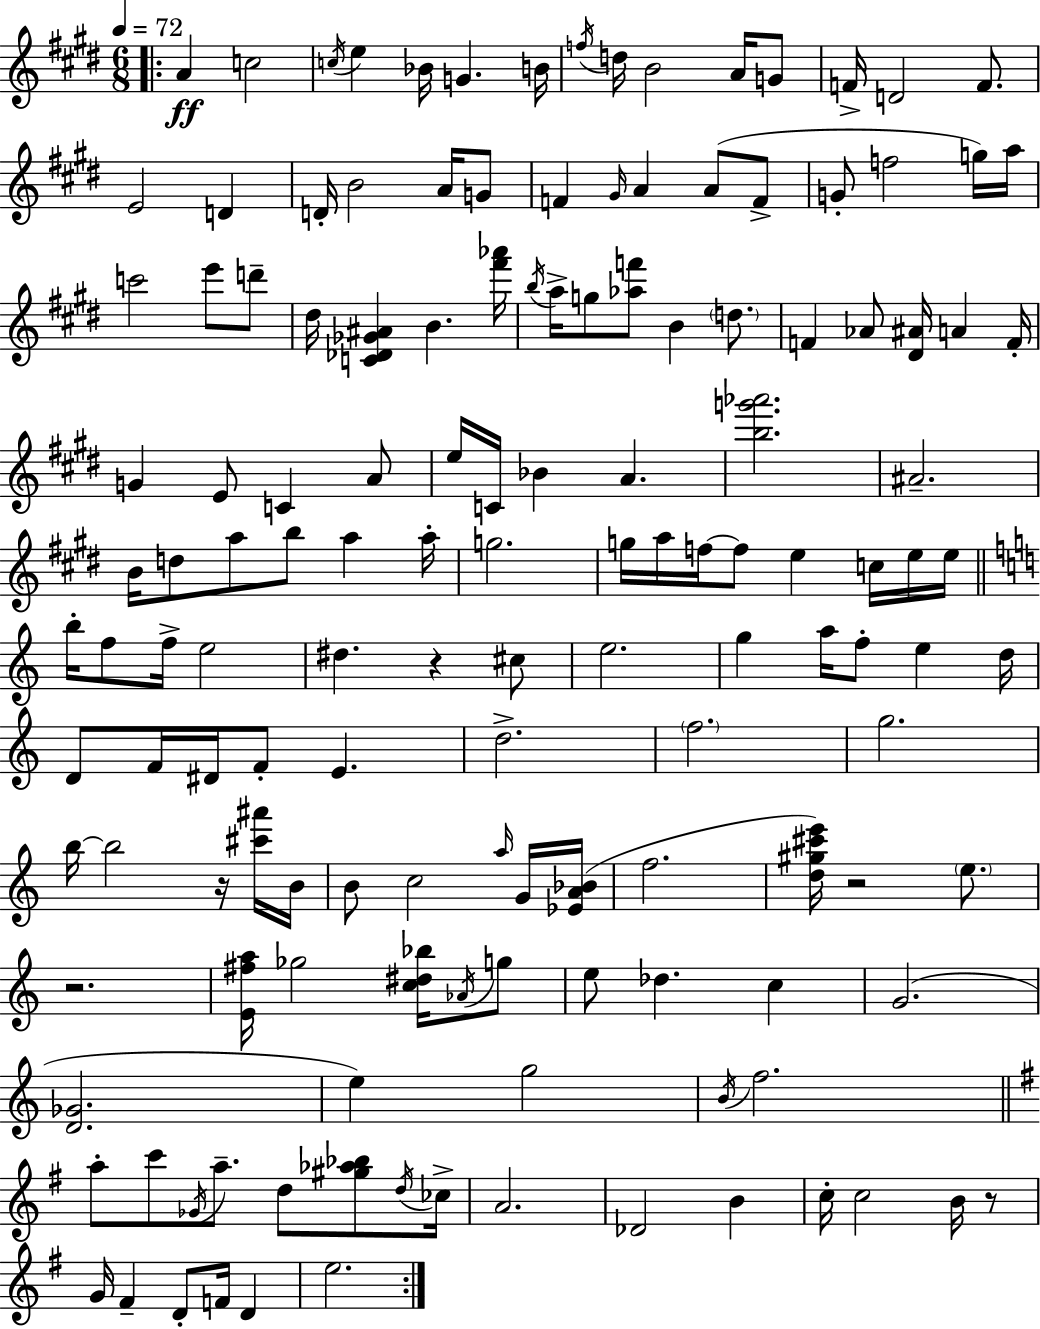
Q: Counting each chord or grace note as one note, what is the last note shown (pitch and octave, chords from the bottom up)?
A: E5